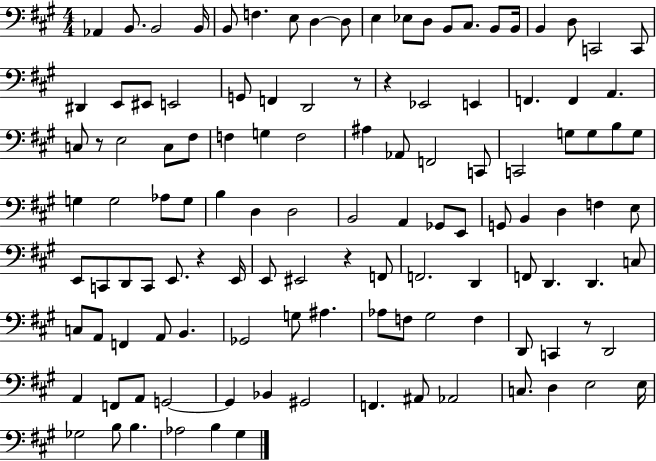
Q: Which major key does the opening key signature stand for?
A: A major